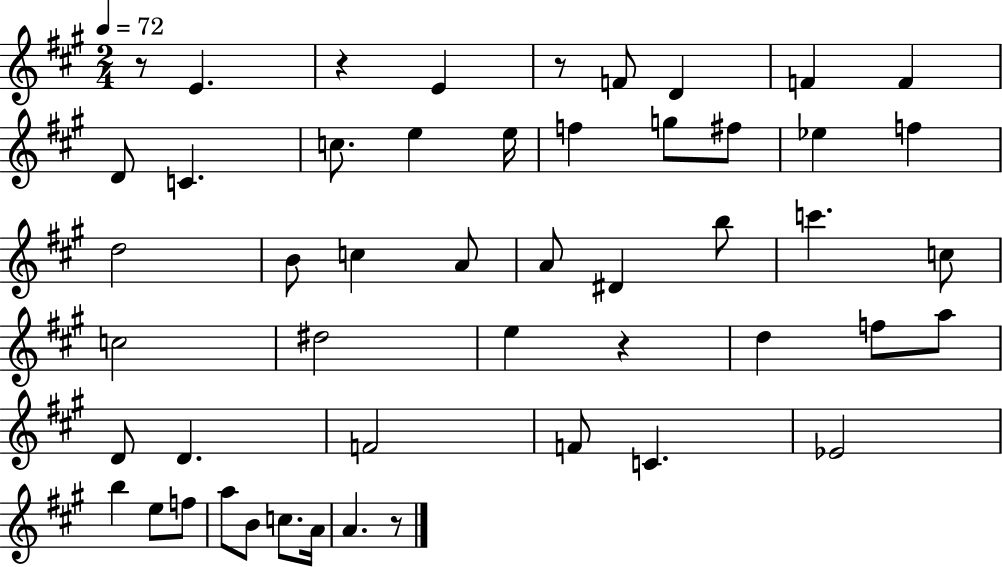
{
  \clef treble
  \numericTimeSignature
  \time 2/4
  \key a \major
  \tempo 4 = 72
  r8 e'4. | r4 e'4 | r8 f'8 d'4 | f'4 f'4 | \break d'8 c'4. | c''8. e''4 e''16 | f''4 g''8 fis''8 | ees''4 f''4 | \break d''2 | b'8 c''4 a'8 | a'8 dis'4 b''8 | c'''4. c''8 | \break c''2 | dis''2 | e''4 r4 | d''4 f''8 a''8 | \break d'8 d'4. | f'2 | f'8 c'4. | ees'2 | \break b''4 e''8 f''8 | a''8 b'8 c''8. a'16 | a'4. r8 | \bar "|."
}